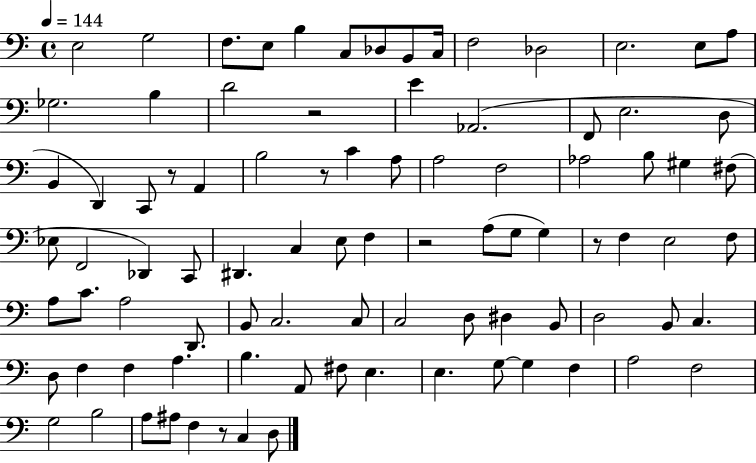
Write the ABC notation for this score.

X:1
T:
M:C
L:1/8
Q:1/4=144
K:C clef=bass
E,4 G,4 | F,3/2 E, B,2 C, _D, B,, C,/2 | F,4 _D,4 | E,6 E, A, |
_G,6 B,2 | D4 z4 | E2 (_A,,6 | F,, E,6 D, |
B,,2 D,,2) C,, z A,,2 | B,4 z C2 A, | A,4 F,4 | _A,4 B, ^G,2 (^F, |
_E, F,,4 _D,,2) C,, | ^D,,3 C,2 E, F,2 | z4 (A, G, G,2) | z F,2 E,4 F, |
A, C3/2 A,4 D,,3/2 | B,, C,6 C, | C,4 D, ^D,2 B,, | D,4 B,, C,3 |
D, F,2 F,2 A,3 | B,3 A,, ^F, E,3 | E,3 G,- G,2 F,2 | A,4 F,4 |
G,4 B,4 | A, ^A, F,2 z C,2 D, |]